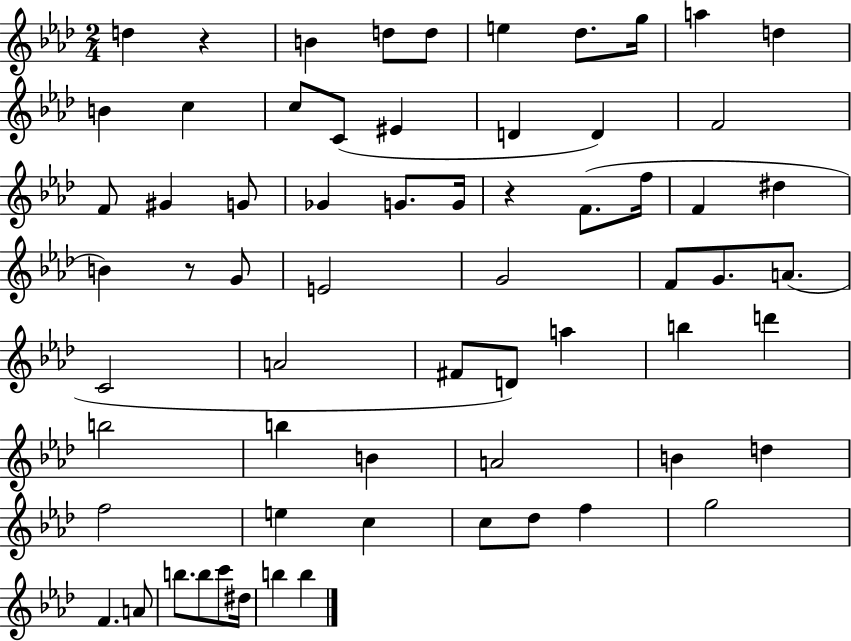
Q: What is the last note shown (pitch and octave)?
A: B5